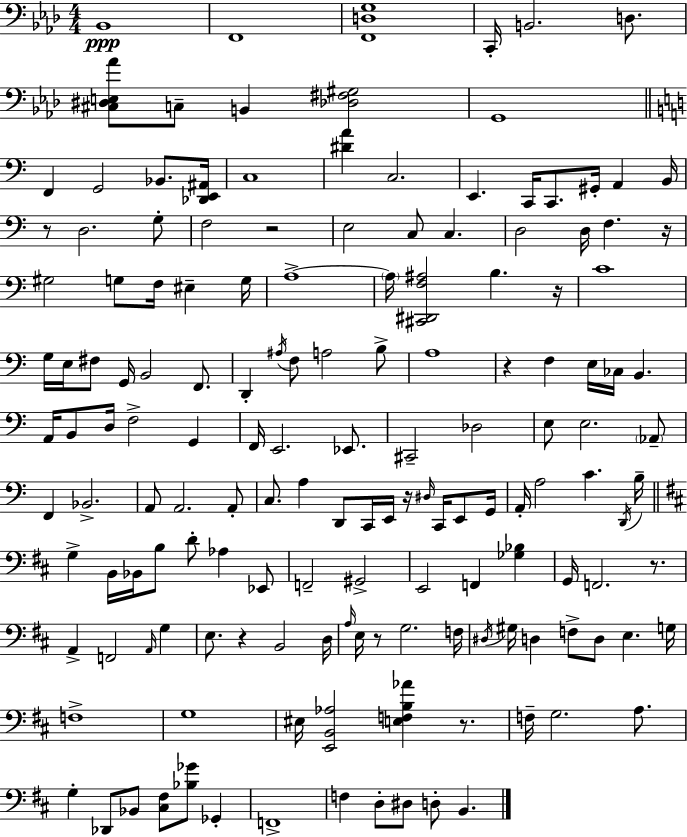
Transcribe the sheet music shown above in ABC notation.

X:1
T:
M:4/4
L:1/8
K:Ab clef=bass
!ppp!B,,8 | F,,8 | [F,,=D,G,]8 | .C,,/2 =B,,6 =D,3/2 |
[^C,^D,=E,A] !tenuto!=C, =B,,2 [_D,^F,^G,]4 | G,,8 ||
K:C clef=bass
F,,2 G,,4 _B,,3/2 [_D,,E,,^A,,]/2 | C,8 | [^DA]2 C,6 | E,,3 C,,/2 C,,3/2 .^G,,/2 A,,2 B,,/2 |
z D,6 .G, | F,4 z4 | E,4 C, C,3 | D,4 D,/2 F,3 z/2 |
^G,4 =G, F,/2 !tenuto!^E,2 =G,/2 | !accent!A,8- | A,/2 [^C,,^D,,F,^A,]4 B,3 z/2 | C8 |
G,/2 E,/2 ^F, G,,/2 B,,4 =F,,3/2 | .D,,2 {/^A,/2} F, =A,4 !accent!B, | A,8 | z2 F,2 E,/2 _C,/2 B,,3 |
A,,/2 B,, D,/2 !accent!F,4 G,,2 | F,,/2 E,,6 _E,,3/2 | !tenuto!^C,,4 _D,4 | E, E,6 !tenuto!_A,, |
F,,2 !accent!_B,,6 | A,, A,,6 .A,, | C,3/2 A,2 D,, C,,/2 E,,/2 z/2 {^D,/2} C,,/2 E,, G,,/2 | .A,,/2 A,4 C3 {/D,,/2} !tenuto!B,/2 ||
K:Bm clef=bass
!accent!G,2 B,,/2 _B,,/2 =B, .D _A,2 _E,, | !tenuto!=F,,4 !accent!^G,,4 | E,,4 =F,,2 [_G,_B,]2 | G,,/2 =F,,6 z3/2 |
!accent!A,,2 =F,,4 {A,,/2} G,2 | E,3/2 z2 B,,4 D,/2 | {A,/2} E,/2 z G,6 =F,/2 | {/^D,/2} ^G,/2 =D,2 !accent!=F, =D, E,3 =G,/2 |
!accent!=F,8 | G,8 | ^E,/2 [=E,,B,,_A,]4 [=E,=F,B,_A]2 z3/2 | !tenuto!=F,/2 G,6 A,3/2 |
.G,2 _D,, _B,, [C,F,] [_B,_G] ._G,,2 | !accent!=F,,8 | =F,2 .D, ^D, .=D, B,,3 |]